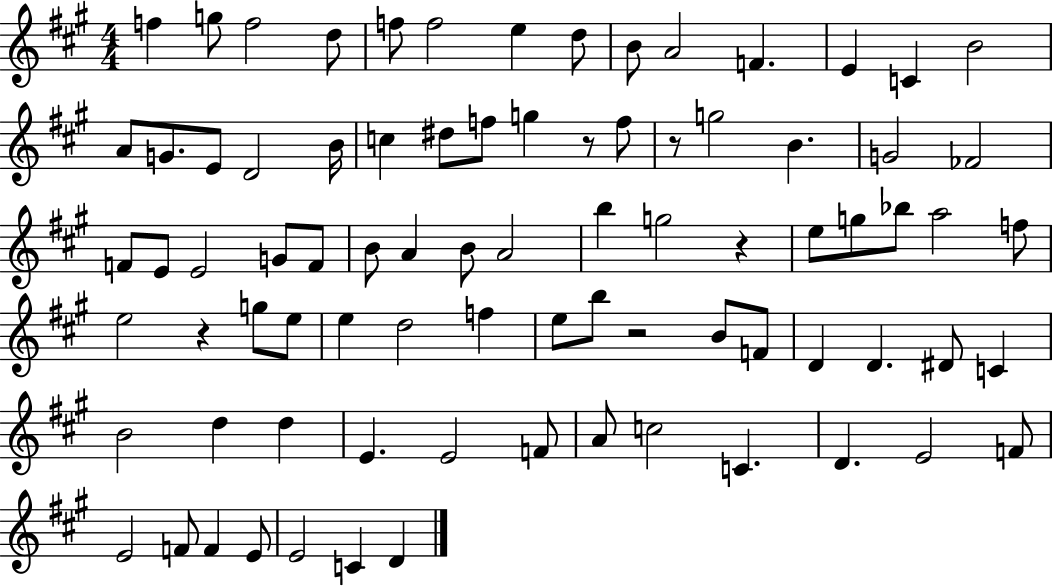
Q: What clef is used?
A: treble